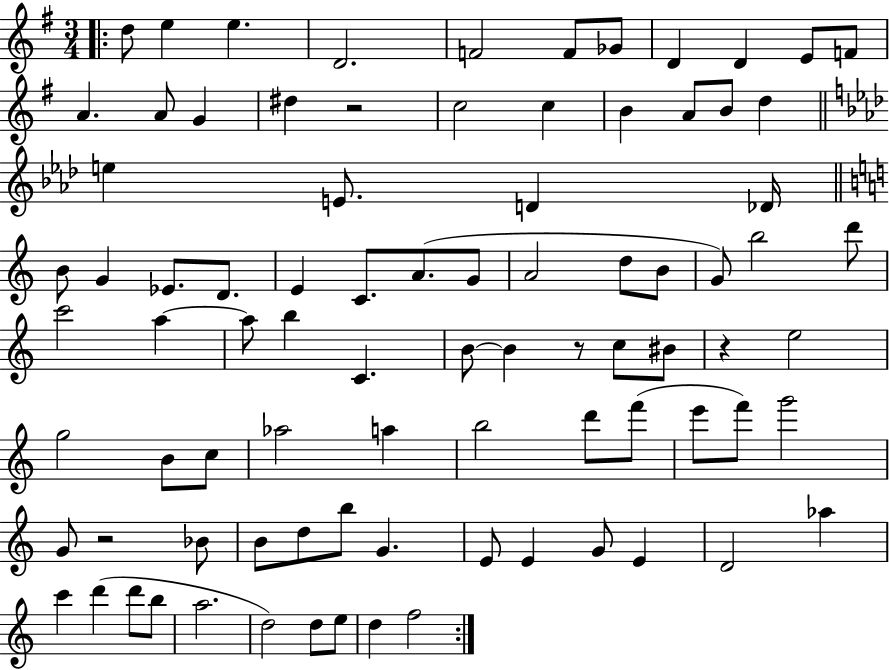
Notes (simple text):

D5/e E5/q E5/q. D4/h. F4/h F4/e Gb4/e D4/q D4/q E4/e F4/e A4/q. A4/e G4/q D#5/q R/h C5/h C5/q B4/q A4/e B4/e D5/q E5/q E4/e. D4/q Db4/s B4/e G4/q Eb4/e. D4/e. E4/q C4/e. A4/e. G4/e A4/h D5/e B4/e G4/e B5/h D6/e C6/h A5/q A5/e B5/q C4/q. B4/e B4/q R/e C5/e B#4/e R/q E5/h G5/h B4/e C5/e Ab5/h A5/q B5/h D6/e F6/e E6/e F6/e G6/h G4/e R/h Bb4/e B4/e D5/e B5/e G4/q. E4/e E4/q G4/e E4/q D4/h Ab5/q C6/q D6/q D6/e B5/e A5/h. D5/h D5/e E5/e D5/q F5/h